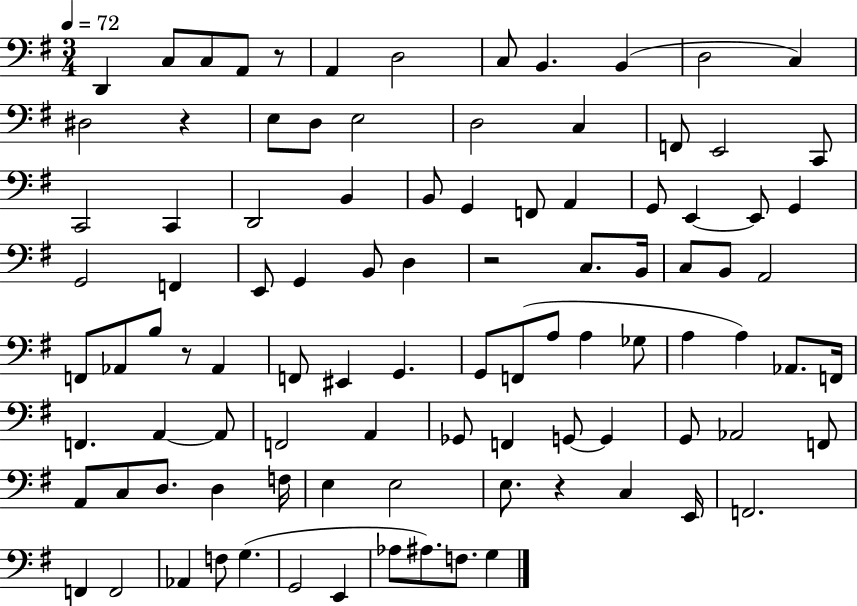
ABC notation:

X:1
T:
M:3/4
L:1/8
Q:1/4=72
K:G clef=bass
D,,2 C, C, A,, z | A,,2 D,4 | C, B,,3 (B,,2 | D,4 C,2) |
^D,4 z2 | E, D, E,4 | D,4 C,2 | =F,, E,,4 C,, |
C,,4 C,,2 | D,,4 B,,2 | B,, G,,2 =F,, A,,2 | G,, E,,2- E,, G,,2 |
G,,4 =F,,2 | E,, G,,2 B,, D,2 | z4 C,3/2 B,,/2 | C, B,, A,,4 |
=F,, _A,, B, z _A,,2 | =F,, ^E,,2 G,,3 | G,, (=F,, A, A,2 _G, | A,2 A,2) _A,,3/2 =F,,/2 |
=F,,3 A,,2- A,, | =F,,4 A,,2 | _G,, =F,,2 =G,,- =G,,2 | G,, _A,,4 =F,, |
A,, C, D,3/2 D,2 =F,/2 | E,2 E,4 | E,3/2 z2 C,2 E,,/2 | =F,,6 |
=F,,2 =F,,4 | _A,,2 =F, (G,3 | G,,4 E,,2 | _A, ^A,3/2) =F,3/2 G,2 |]